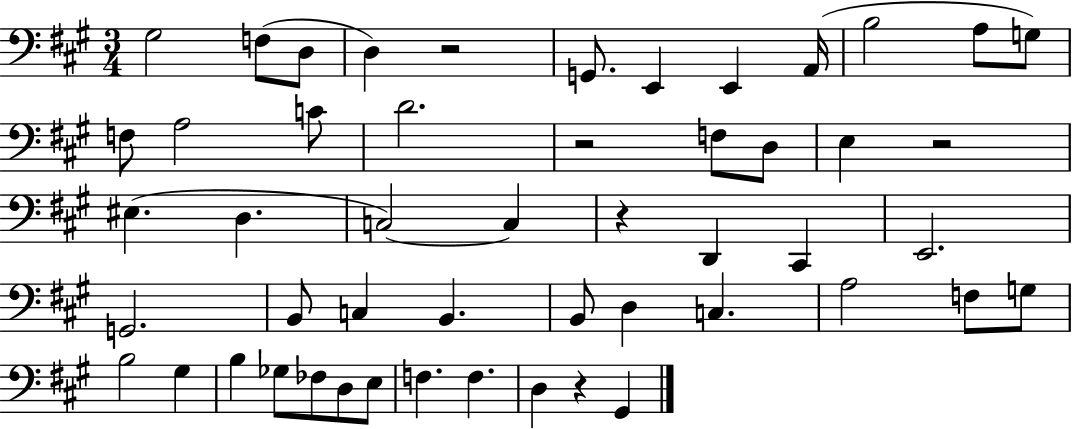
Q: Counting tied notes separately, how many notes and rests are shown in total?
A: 51